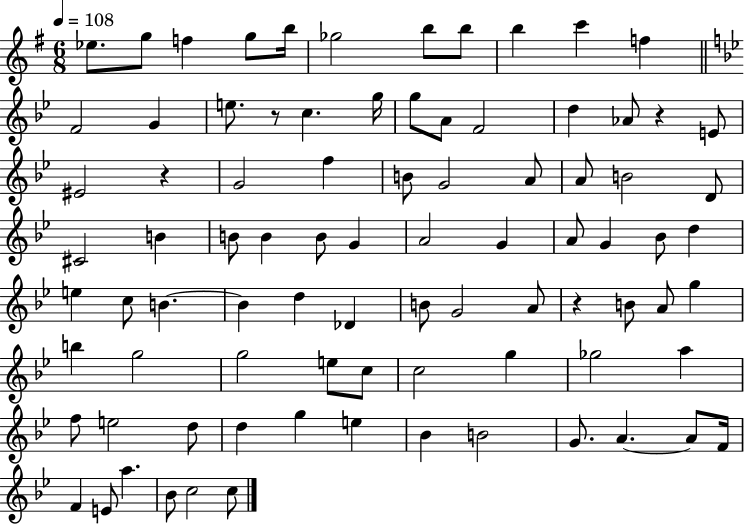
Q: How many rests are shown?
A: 4